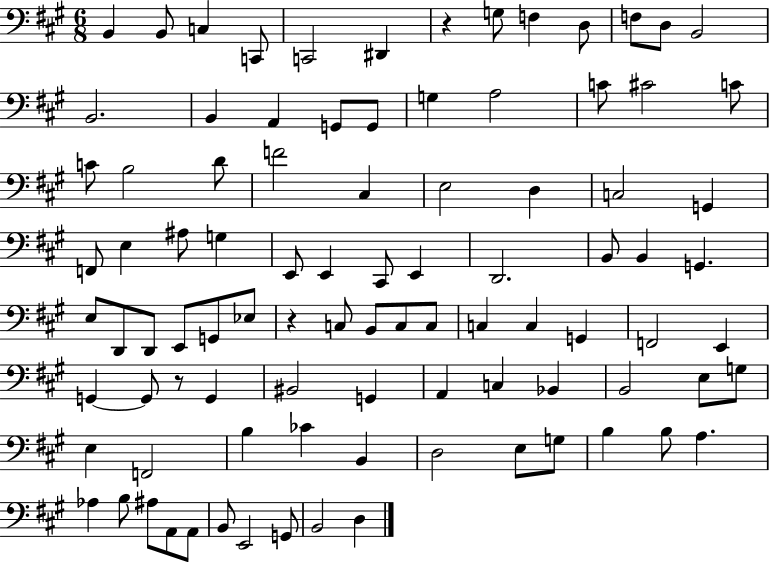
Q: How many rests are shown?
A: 3